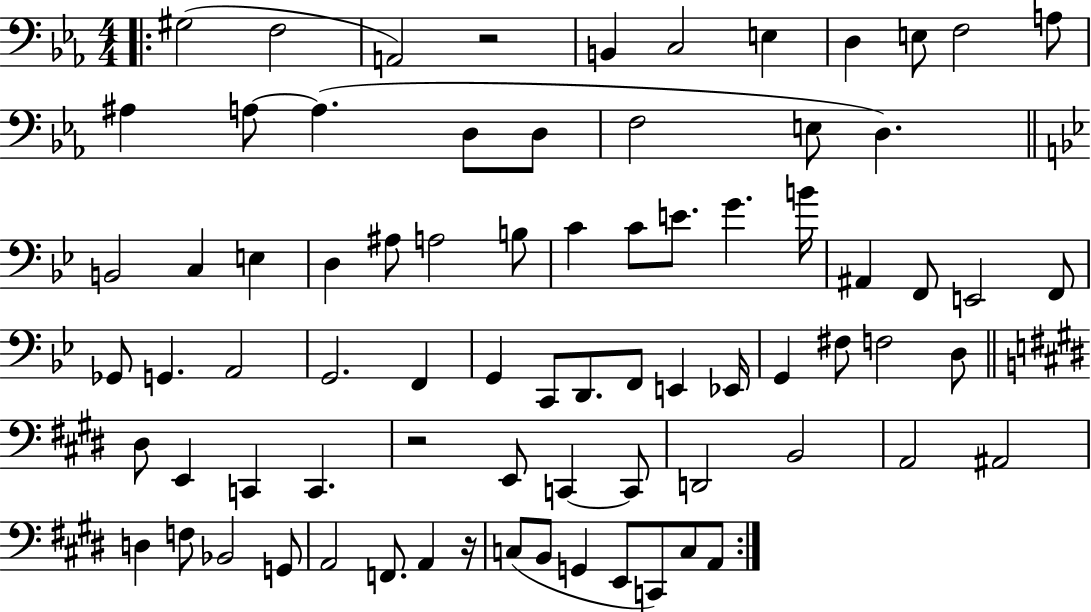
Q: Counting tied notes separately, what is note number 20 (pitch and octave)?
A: C3